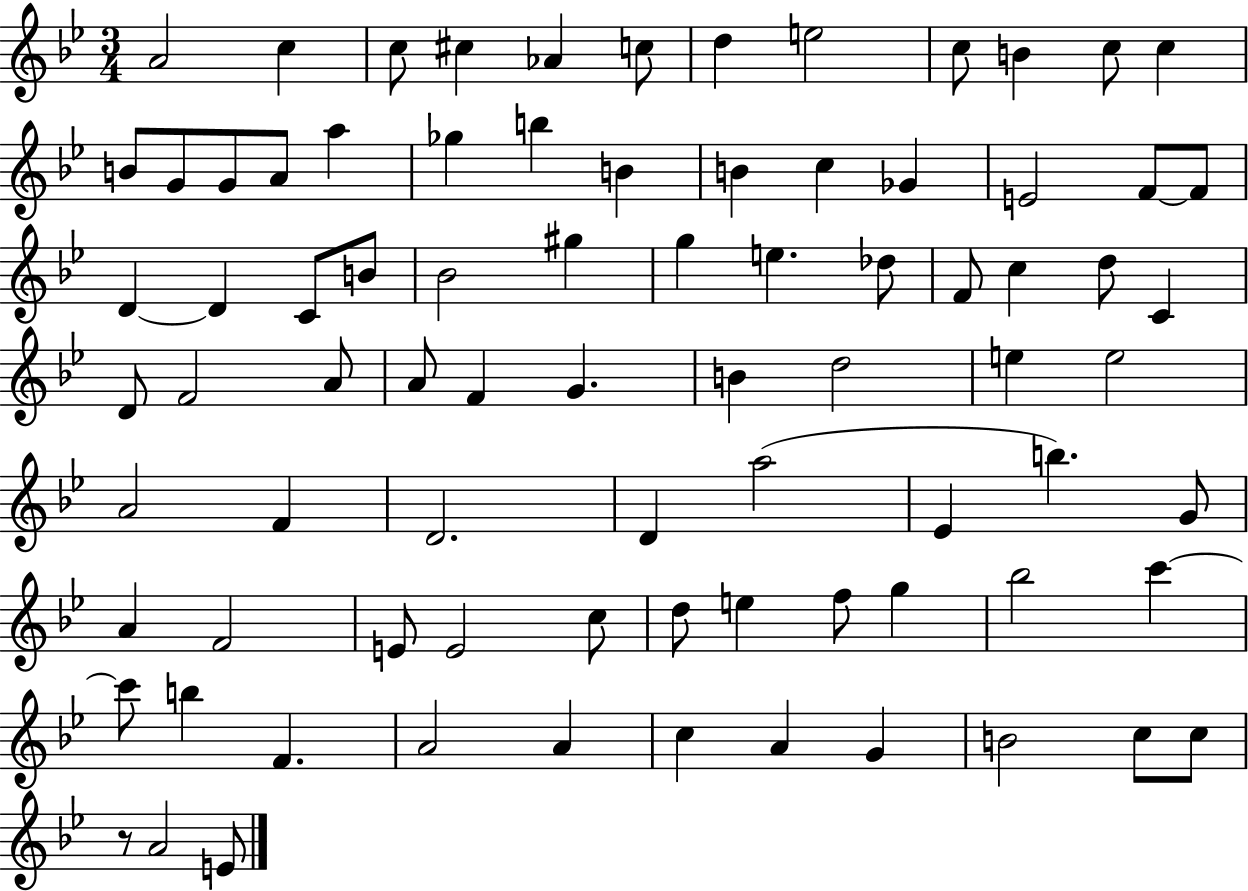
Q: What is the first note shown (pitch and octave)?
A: A4